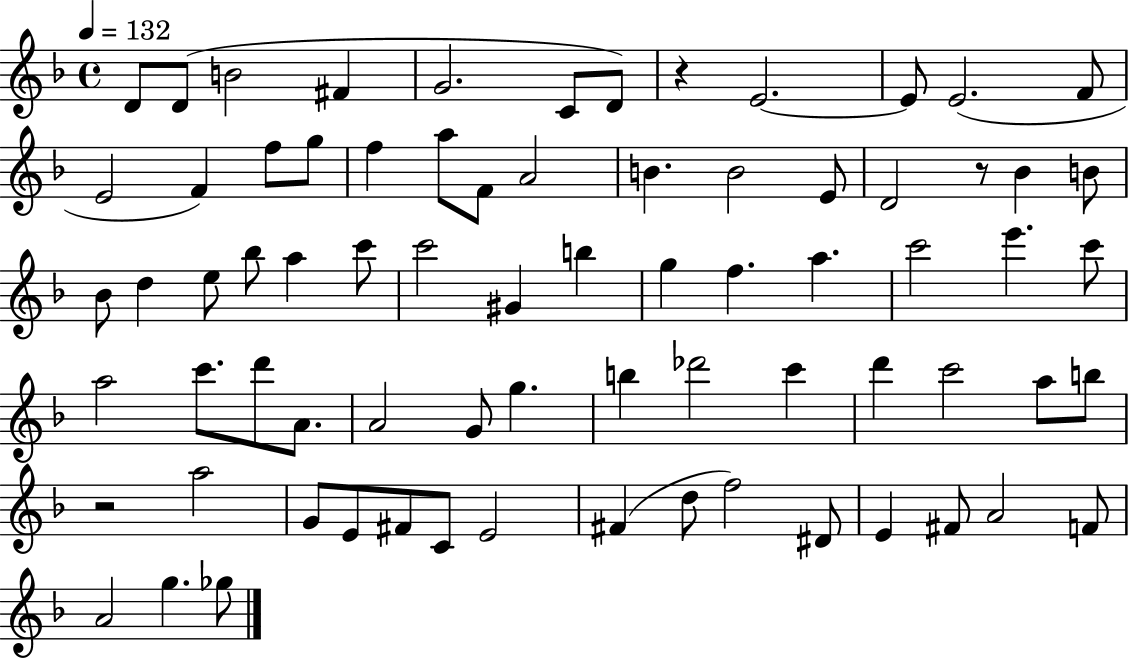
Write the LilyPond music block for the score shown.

{
  \clef treble
  \time 4/4
  \defaultTimeSignature
  \key f \major
  \tempo 4 = 132
  d'8 d'8( b'2 fis'4 | g'2. c'8 d'8) | r4 e'2.~ | e'8 e'2.( f'8 | \break e'2 f'4) f''8 g''8 | f''4 a''8 f'8 a'2 | b'4. b'2 e'8 | d'2 r8 bes'4 b'8 | \break bes'8 d''4 e''8 bes''8 a''4 c'''8 | c'''2 gis'4 b''4 | g''4 f''4. a''4. | c'''2 e'''4. c'''8 | \break a''2 c'''8. d'''8 a'8. | a'2 g'8 g''4. | b''4 des'''2 c'''4 | d'''4 c'''2 a''8 b''8 | \break r2 a''2 | g'8 e'8 fis'8 c'8 e'2 | fis'4( d''8 f''2) dis'8 | e'4 fis'8 a'2 f'8 | \break a'2 g''4. ges''8 | \bar "|."
}